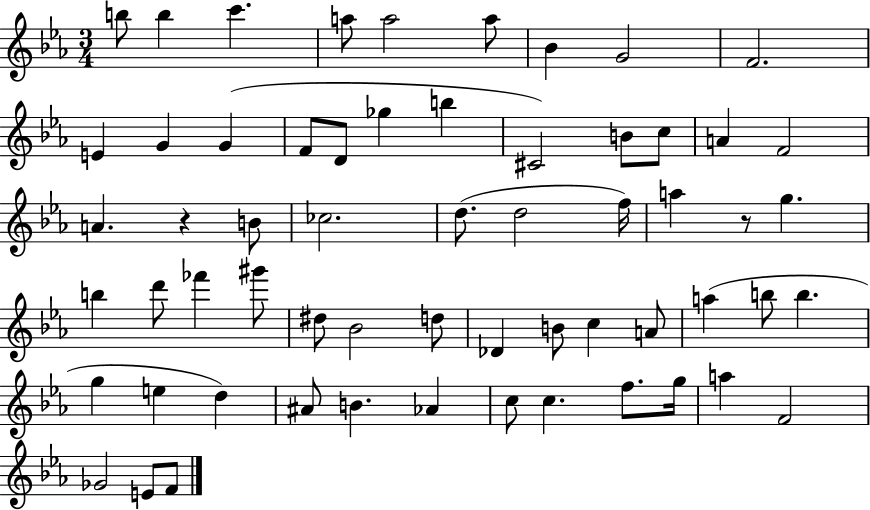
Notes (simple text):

B5/e B5/q C6/q. A5/e A5/h A5/e Bb4/q G4/h F4/h. E4/q G4/q G4/q F4/e D4/e Gb5/q B5/q C#4/h B4/e C5/e A4/q F4/h A4/q. R/q B4/e Cb5/h. D5/e. D5/h F5/s A5/q R/e G5/q. B5/q D6/e Fb6/q G#6/e D#5/e Bb4/h D5/e Db4/q B4/e C5/q A4/e A5/q B5/e B5/q. G5/q E5/q D5/q A#4/e B4/q. Ab4/q C5/e C5/q. F5/e. G5/s A5/q F4/h Gb4/h E4/e F4/e